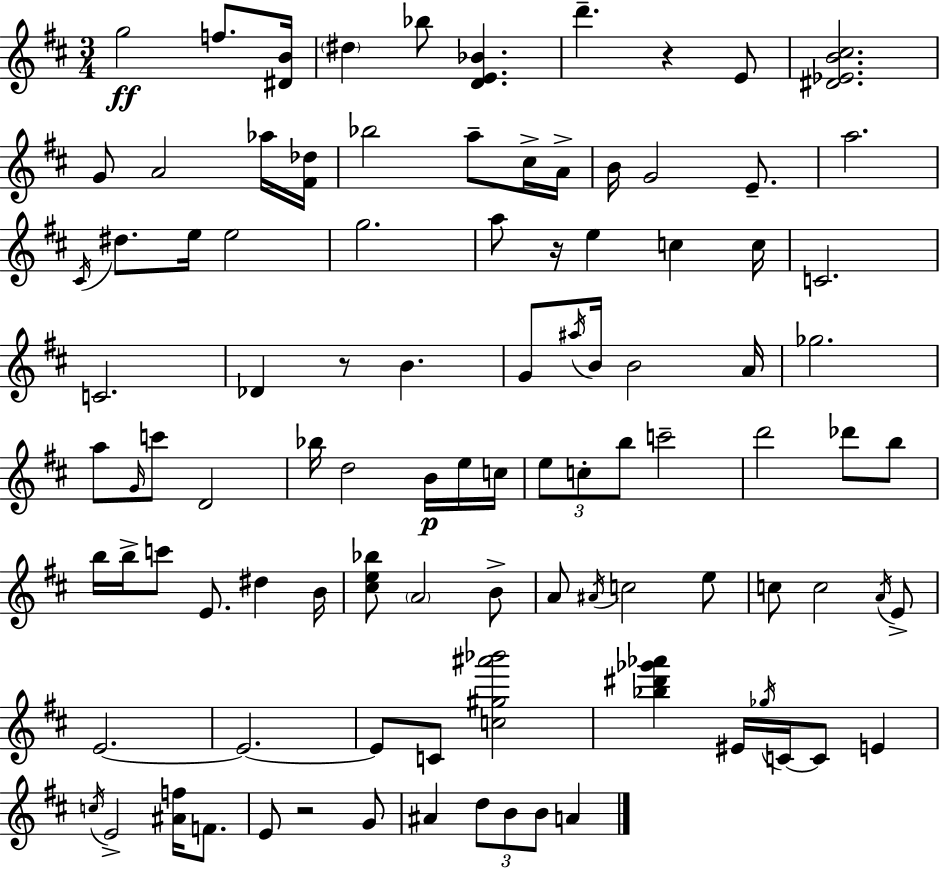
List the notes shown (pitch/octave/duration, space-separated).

G5/h F5/e. [D#4,B4]/s D#5/q Bb5/e [D4,E4,Bb4]/q. D6/q. R/q E4/e [D#4,Eb4,B4,C#5]/h. G4/e A4/h Ab5/s [F#4,Db5]/s Bb5/h A5/e C#5/s A4/s B4/s G4/h E4/e. A5/h. {C#4/s} D#5/e. E5/s E5/h G5/h. A5/e R/s E5/q C5/q C5/s C4/h. C4/h. Db4/q R/e B4/q. G4/e {A#5/s} B4/s B4/h A4/s Gb5/h. A5/e {G4/s} C6/e D4/h Bb5/s D5/h B4/s E5/s C5/s 3(E5/e C5/e B5/e) C6/h D6/h Db6/e B5/e B5/s B5/s C6/e E4/e. D#5/q B4/s [C#5,E5,Bb5]/e A4/h B4/e A4/e {A#4/s} C5/h E5/e C5/e C5/h {A4/s} E4/e E4/h. E4/h. E4/e C4/e [C5,G#5,A#6,Bb6]/h [Bb5,D#6,Gb6,Ab6]/q E#4/s {Gb5/s} C4/s C4/e E4/q {C5/s} E4/h [A#4,F5]/s F4/e. E4/e R/h G4/e A#4/q 3(D5/e B4/e B4/e) A4/q